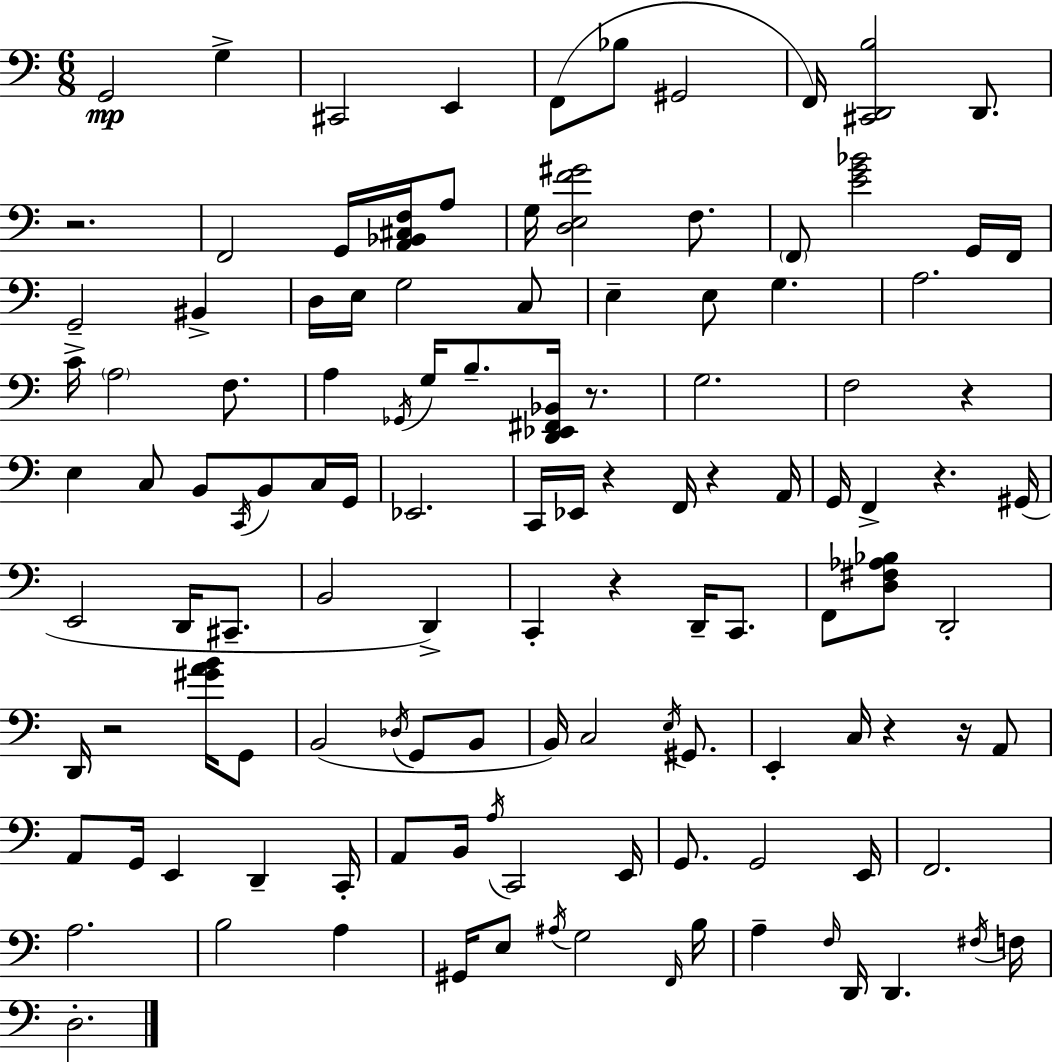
{
  \clef bass
  \numericTimeSignature
  \time 6/8
  \key c \major
  g,2\mp g4-> | cis,2 e,4 | f,8( bes8 gis,2 | f,16) <cis, d, b>2 d,8. | \break r2. | f,2 g,16 <a, bes, cis f>16 a8 | g16 <d e f' gis'>2 f8. | \parenthesize f,8 <e' g' bes'>2 g,16 f,16 | \break g,2-- bis,4-> | d16 e16 g2 c8 | e4-- e8 g4. | a2. | \break c'16-> \parenthesize a2 f8. | a4 \acciaccatura { ges,16 } g16 b8.-- <d, ees, fis, bes,>16 r8. | g2. | f2 r4 | \break e4 c8 b,8 \acciaccatura { c,16 } b,8 c16 g,16 | ees,2. | c,16 ees,16 r4 f,16 r4 a,16 | g,16 f,4-> r4. gis,16( | \break e,2 d,16 cis,8.-- | b,2 d,4->) | c,4-. r4 d,16-- c,8. | f,8 <d fis aes bes>8 d,2-. | \break d,16 r2 <gis' a' b'>16 g,8 | b,2( \acciaccatura { des16 } g,8 b,8 | b,16) c2 \acciaccatura { e16 } gis,8. | e,4-. c16 r4 r16 a,8 | \break a,8 g,16 e,4 d,4-- c,16-. | a,8 b,16 \acciaccatura { a16 } c,2 e,16 | g,8. g,2 e,16 | f,2. | \break a2. | b2 a4 | gis,16 e8 \acciaccatura { ais16 } g2 \grace { f,16 } b16 | a4-- \grace { f16 } d,16 d,4. \acciaccatura { fis16 } f16 | \break d2.-. | \bar "|."
}